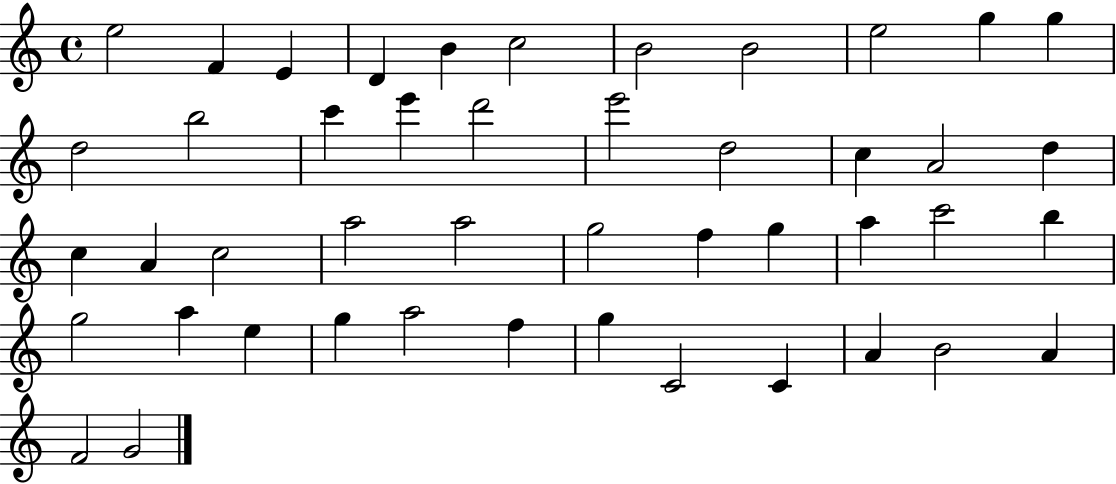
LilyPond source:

{
  \clef treble
  \time 4/4
  \defaultTimeSignature
  \key c \major
  e''2 f'4 e'4 | d'4 b'4 c''2 | b'2 b'2 | e''2 g''4 g''4 | \break d''2 b''2 | c'''4 e'''4 d'''2 | e'''2 d''2 | c''4 a'2 d''4 | \break c''4 a'4 c''2 | a''2 a''2 | g''2 f''4 g''4 | a''4 c'''2 b''4 | \break g''2 a''4 e''4 | g''4 a''2 f''4 | g''4 c'2 c'4 | a'4 b'2 a'4 | \break f'2 g'2 | \bar "|."
}